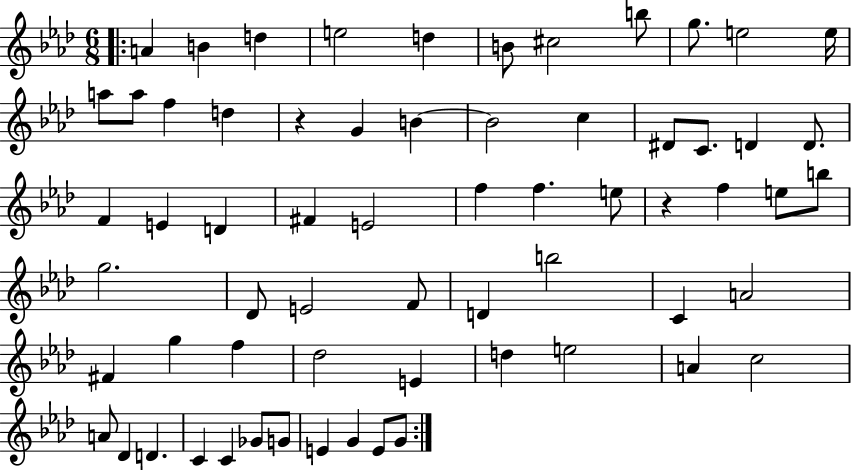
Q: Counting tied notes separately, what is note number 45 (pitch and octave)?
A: F5